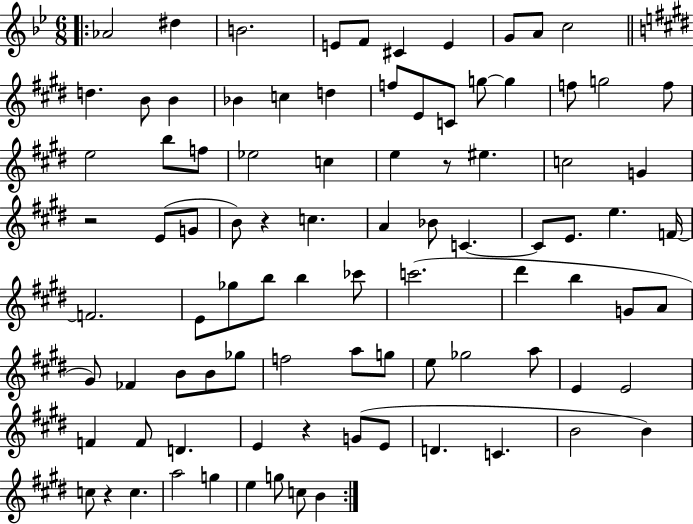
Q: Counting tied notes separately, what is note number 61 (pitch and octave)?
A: F5